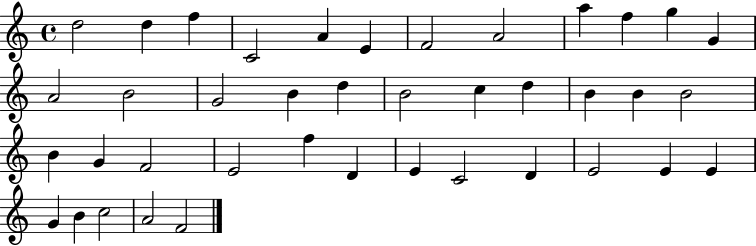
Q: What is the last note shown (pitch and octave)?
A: F4